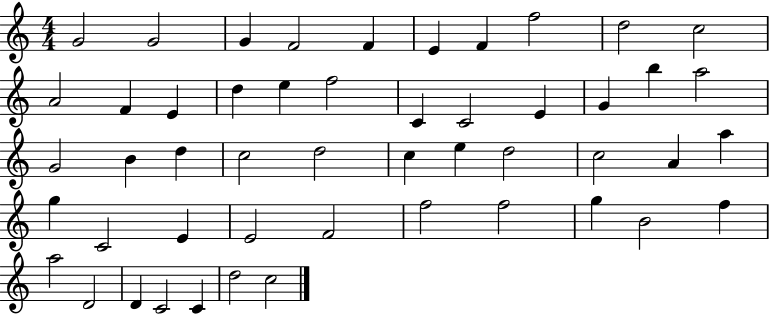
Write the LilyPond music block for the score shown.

{
  \clef treble
  \numericTimeSignature
  \time 4/4
  \key c \major
  g'2 g'2 | g'4 f'2 f'4 | e'4 f'4 f''2 | d''2 c''2 | \break a'2 f'4 e'4 | d''4 e''4 f''2 | c'4 c'2 e'4 | g'4 b''4 a''2 | \break g'2 b'4 d''4 | c''2 d''2 | c''4 e''4 d''2 | c''2 a'4 a''4 | \break g''4 c'2 e'4 | e'2 f'2 | f''2 f''2 | g''4 b'2 f''4 | \break a''2 d'2 | d'4 c'2 c'4 | d''2 c''2 | \bar "|."
}